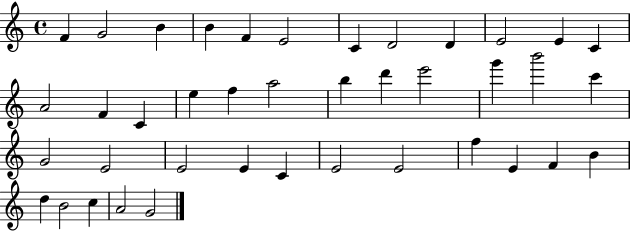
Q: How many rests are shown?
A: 0